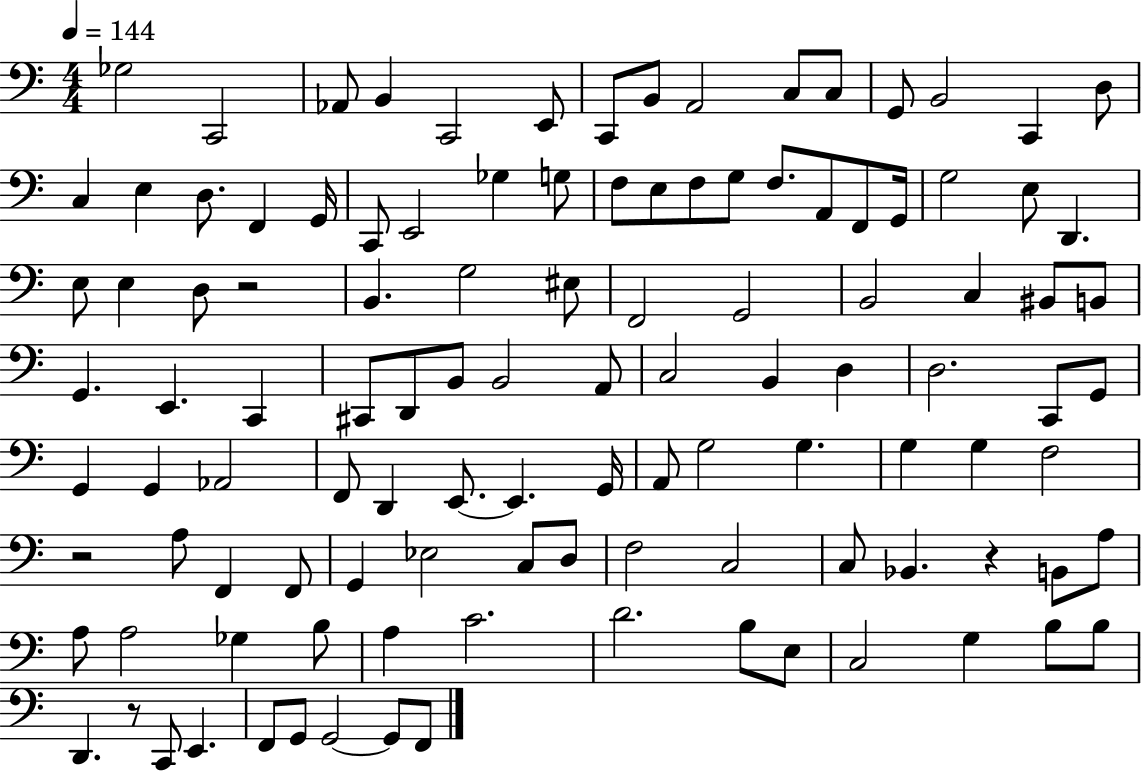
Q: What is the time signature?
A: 4/4